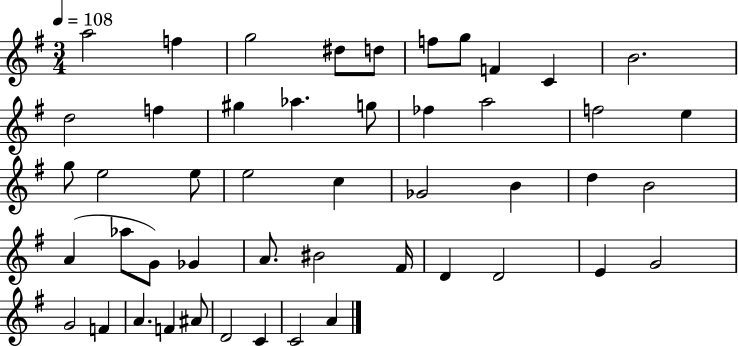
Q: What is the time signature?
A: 3/4